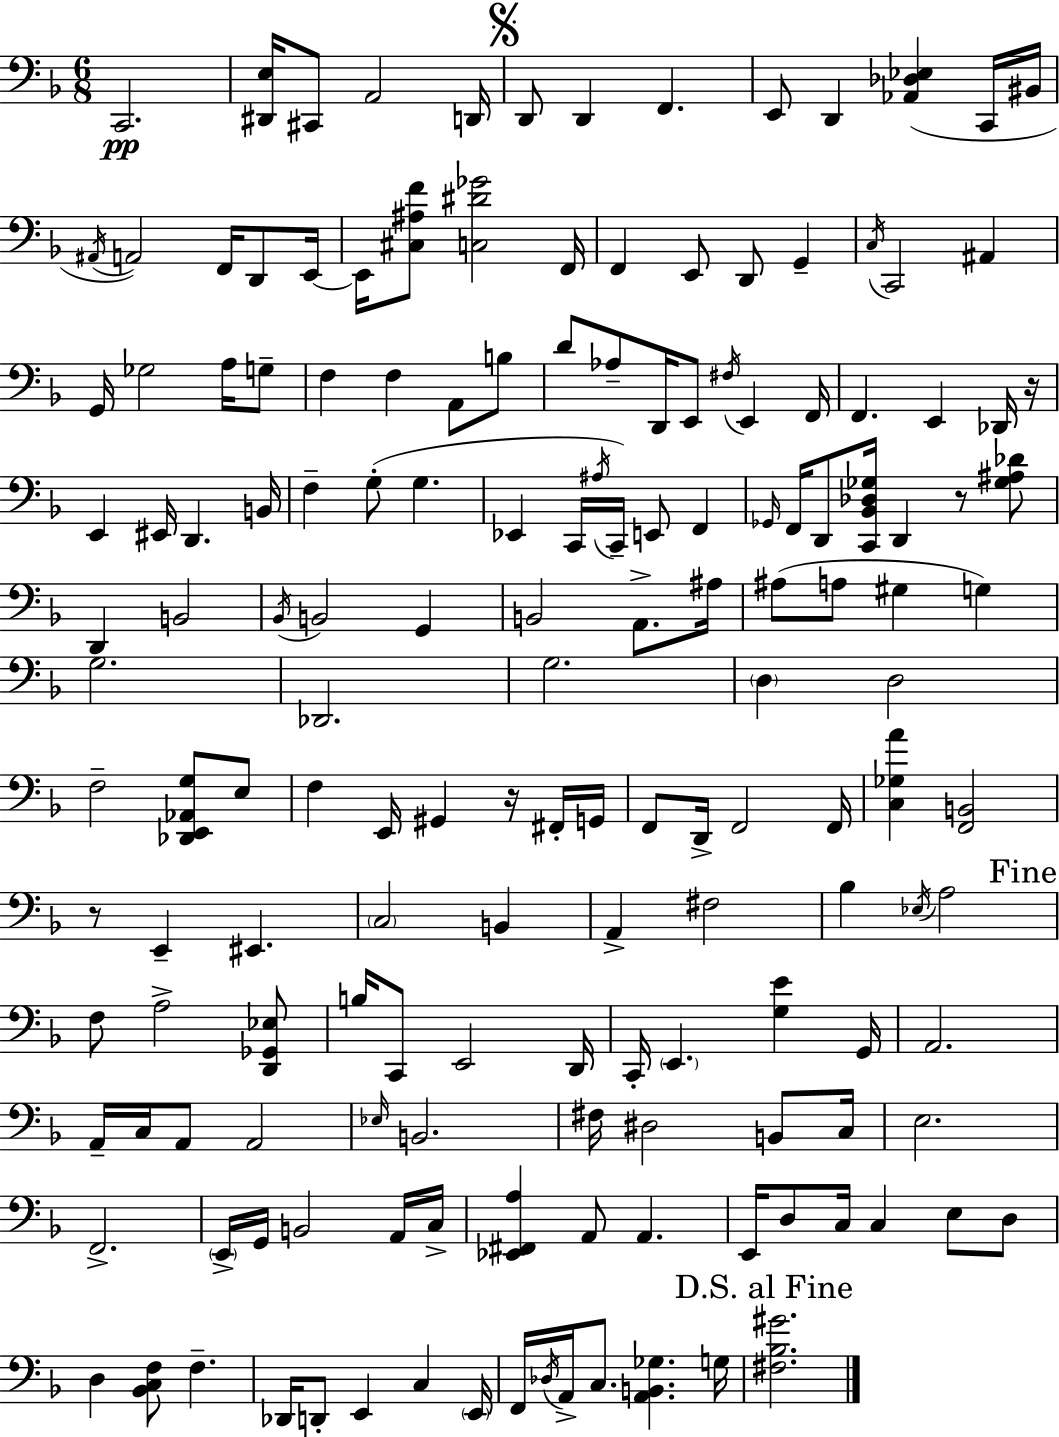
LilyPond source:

{
  \clef bass
  \numericTimeSignature
  \time 6/8
  \key f \major
  c,2.\pp | <dis, e>16 cis,8 a,2 d,16 | \mark \markup { \musicglyph "scripts.segno" } d,8 d,4 f,4. | e,8 d,4 <aes, des ees>4( c,16 bis,16 | \break \acciaccatura { ais,16 } a,2) f,16 d,8 e,16~ | e,16 <cis ais f'>8 <c dis' ges'>2 f,16 | f,4 e,8 d,8 g,4-- | \acciaccatura { c16 } c,2 ais,4 | \break g,16 ges2 a16 g8-- | f4 f4 a,8 b8 | d'8 aes8-- d,16 e,8 \acciaccatura { fis16 } e,4 f,16 | f,4. e,4 des,16 r16 | \break e,4 eis,16 d,4. b,16 | f4-- g8-.( g4. | ees,4 c,16 \acciaccatura { ais16 }) c,16-- e,8 f,4 | \grace { ges,16 } f,16 d,8 <c, bes, des ges>16 d,4 r8 <ges ais des'>8 | \break d,4 b,2 | \acciaccatura { bes,16 } b,2 g,4 | b,2 a,8.-> ais16 | ais8( a8 gis4 g4) | \break g2. | des,2. | g2. | \parenthesize d4 d2 | \break f2-- <des, e, aes, g>8 e8 | f4 e,16 gis,4 r16 fis,16-. g,16 | f,8 d,16-> f,2 f,16 | <c ges a'>4 <f, b,>2 | \break r8 e,4-- eis,4. | \parenthesize c2 b,4 | a,4-> fis2 | bes4 \acciaccatura { ees16 } a2 | \break \once \override Score.RehearsalMark.break-visibility = #begin-of-line-invisible \once \override Score.RehearsalMark.self-alignment-X = #RIGHT \mark "Fine" f8 a2-> <d, ges, ees>8 | b16 c,8 e,2 d,16 | c,16-. \parenthesize e,4. <g e'>4 g,16 | a,2. | \break a,16-- c16 a,8 a,2 | \grace { ees16 } b,2. | fis16 dis2 b,8 c16 | e2. | \break f,2.-> | \parenthesize e,16-> g,16 b,2 a,16 c16-> | <ees, fis, a>4 a,8 a,4. | e,16 d8 c16 c4 e8 d8 | \break d4 <bes, c f>8 f4.-- | des,16 d,8-. e,4 c4 \parenthesize e,16 | f,16 \acciaccatura { des16 } a,16-> c8. <a, b, ges>4. g16 | <fis bes gis'>2. | \break \once \override Score.RehearsalMark.break-visibility = #begin-of-line-invisible \once \override Score.RehearsalMark.self-alignment-X = #RIGHT \mark "D.S. al Fine" \bar "|."
}